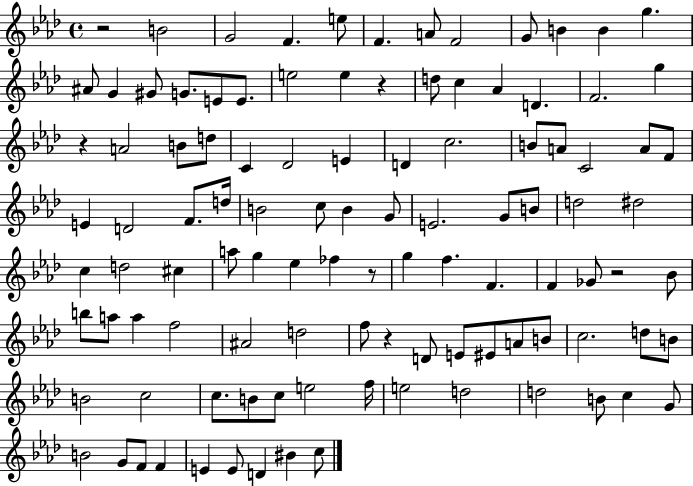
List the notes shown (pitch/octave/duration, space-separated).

R/h B4/h G4/h F4/q. E5/e F4/q. A4/e F4/h G4/e B4/q B4/q G5/q. A#4/e G4/q G#4/e G4/e. E4/e E4/e. E5/h E5/q R/q D5/e C5/q Ab4/q D4/q. F4/h. G5/q R/q A4/h B4/e D5/e C4/q Db4/h E4/q D4/q C5/h. B4/e A4/e C4/h A4/e F4/e E4/q D4/h F4/e. D5/s B4/h C5/e B4/q G4/e E4/h. G4/e B4/e D5/h D#5/h C5/q D5/h C#5/q A5/e G5/q Eb5/q Fb5/q R/e G5/q F5/q. F4/q. F4/q Gb4/e R/h Bb4/e B5/e A5/e A5/q F5/h A#4/h D5/h F5/e R/q D4/e E4/e E#4/e A4/e B4/e C5/h. D5/e B4/e B4/h C5/h C5/e. B4/e C5/e E5/h F5/s E5/h D5/h D5/h B4/e C5/q G4/e B4/h G4/e F4/e F4/q E4/q E4/e D4/q B#4/q C5/e